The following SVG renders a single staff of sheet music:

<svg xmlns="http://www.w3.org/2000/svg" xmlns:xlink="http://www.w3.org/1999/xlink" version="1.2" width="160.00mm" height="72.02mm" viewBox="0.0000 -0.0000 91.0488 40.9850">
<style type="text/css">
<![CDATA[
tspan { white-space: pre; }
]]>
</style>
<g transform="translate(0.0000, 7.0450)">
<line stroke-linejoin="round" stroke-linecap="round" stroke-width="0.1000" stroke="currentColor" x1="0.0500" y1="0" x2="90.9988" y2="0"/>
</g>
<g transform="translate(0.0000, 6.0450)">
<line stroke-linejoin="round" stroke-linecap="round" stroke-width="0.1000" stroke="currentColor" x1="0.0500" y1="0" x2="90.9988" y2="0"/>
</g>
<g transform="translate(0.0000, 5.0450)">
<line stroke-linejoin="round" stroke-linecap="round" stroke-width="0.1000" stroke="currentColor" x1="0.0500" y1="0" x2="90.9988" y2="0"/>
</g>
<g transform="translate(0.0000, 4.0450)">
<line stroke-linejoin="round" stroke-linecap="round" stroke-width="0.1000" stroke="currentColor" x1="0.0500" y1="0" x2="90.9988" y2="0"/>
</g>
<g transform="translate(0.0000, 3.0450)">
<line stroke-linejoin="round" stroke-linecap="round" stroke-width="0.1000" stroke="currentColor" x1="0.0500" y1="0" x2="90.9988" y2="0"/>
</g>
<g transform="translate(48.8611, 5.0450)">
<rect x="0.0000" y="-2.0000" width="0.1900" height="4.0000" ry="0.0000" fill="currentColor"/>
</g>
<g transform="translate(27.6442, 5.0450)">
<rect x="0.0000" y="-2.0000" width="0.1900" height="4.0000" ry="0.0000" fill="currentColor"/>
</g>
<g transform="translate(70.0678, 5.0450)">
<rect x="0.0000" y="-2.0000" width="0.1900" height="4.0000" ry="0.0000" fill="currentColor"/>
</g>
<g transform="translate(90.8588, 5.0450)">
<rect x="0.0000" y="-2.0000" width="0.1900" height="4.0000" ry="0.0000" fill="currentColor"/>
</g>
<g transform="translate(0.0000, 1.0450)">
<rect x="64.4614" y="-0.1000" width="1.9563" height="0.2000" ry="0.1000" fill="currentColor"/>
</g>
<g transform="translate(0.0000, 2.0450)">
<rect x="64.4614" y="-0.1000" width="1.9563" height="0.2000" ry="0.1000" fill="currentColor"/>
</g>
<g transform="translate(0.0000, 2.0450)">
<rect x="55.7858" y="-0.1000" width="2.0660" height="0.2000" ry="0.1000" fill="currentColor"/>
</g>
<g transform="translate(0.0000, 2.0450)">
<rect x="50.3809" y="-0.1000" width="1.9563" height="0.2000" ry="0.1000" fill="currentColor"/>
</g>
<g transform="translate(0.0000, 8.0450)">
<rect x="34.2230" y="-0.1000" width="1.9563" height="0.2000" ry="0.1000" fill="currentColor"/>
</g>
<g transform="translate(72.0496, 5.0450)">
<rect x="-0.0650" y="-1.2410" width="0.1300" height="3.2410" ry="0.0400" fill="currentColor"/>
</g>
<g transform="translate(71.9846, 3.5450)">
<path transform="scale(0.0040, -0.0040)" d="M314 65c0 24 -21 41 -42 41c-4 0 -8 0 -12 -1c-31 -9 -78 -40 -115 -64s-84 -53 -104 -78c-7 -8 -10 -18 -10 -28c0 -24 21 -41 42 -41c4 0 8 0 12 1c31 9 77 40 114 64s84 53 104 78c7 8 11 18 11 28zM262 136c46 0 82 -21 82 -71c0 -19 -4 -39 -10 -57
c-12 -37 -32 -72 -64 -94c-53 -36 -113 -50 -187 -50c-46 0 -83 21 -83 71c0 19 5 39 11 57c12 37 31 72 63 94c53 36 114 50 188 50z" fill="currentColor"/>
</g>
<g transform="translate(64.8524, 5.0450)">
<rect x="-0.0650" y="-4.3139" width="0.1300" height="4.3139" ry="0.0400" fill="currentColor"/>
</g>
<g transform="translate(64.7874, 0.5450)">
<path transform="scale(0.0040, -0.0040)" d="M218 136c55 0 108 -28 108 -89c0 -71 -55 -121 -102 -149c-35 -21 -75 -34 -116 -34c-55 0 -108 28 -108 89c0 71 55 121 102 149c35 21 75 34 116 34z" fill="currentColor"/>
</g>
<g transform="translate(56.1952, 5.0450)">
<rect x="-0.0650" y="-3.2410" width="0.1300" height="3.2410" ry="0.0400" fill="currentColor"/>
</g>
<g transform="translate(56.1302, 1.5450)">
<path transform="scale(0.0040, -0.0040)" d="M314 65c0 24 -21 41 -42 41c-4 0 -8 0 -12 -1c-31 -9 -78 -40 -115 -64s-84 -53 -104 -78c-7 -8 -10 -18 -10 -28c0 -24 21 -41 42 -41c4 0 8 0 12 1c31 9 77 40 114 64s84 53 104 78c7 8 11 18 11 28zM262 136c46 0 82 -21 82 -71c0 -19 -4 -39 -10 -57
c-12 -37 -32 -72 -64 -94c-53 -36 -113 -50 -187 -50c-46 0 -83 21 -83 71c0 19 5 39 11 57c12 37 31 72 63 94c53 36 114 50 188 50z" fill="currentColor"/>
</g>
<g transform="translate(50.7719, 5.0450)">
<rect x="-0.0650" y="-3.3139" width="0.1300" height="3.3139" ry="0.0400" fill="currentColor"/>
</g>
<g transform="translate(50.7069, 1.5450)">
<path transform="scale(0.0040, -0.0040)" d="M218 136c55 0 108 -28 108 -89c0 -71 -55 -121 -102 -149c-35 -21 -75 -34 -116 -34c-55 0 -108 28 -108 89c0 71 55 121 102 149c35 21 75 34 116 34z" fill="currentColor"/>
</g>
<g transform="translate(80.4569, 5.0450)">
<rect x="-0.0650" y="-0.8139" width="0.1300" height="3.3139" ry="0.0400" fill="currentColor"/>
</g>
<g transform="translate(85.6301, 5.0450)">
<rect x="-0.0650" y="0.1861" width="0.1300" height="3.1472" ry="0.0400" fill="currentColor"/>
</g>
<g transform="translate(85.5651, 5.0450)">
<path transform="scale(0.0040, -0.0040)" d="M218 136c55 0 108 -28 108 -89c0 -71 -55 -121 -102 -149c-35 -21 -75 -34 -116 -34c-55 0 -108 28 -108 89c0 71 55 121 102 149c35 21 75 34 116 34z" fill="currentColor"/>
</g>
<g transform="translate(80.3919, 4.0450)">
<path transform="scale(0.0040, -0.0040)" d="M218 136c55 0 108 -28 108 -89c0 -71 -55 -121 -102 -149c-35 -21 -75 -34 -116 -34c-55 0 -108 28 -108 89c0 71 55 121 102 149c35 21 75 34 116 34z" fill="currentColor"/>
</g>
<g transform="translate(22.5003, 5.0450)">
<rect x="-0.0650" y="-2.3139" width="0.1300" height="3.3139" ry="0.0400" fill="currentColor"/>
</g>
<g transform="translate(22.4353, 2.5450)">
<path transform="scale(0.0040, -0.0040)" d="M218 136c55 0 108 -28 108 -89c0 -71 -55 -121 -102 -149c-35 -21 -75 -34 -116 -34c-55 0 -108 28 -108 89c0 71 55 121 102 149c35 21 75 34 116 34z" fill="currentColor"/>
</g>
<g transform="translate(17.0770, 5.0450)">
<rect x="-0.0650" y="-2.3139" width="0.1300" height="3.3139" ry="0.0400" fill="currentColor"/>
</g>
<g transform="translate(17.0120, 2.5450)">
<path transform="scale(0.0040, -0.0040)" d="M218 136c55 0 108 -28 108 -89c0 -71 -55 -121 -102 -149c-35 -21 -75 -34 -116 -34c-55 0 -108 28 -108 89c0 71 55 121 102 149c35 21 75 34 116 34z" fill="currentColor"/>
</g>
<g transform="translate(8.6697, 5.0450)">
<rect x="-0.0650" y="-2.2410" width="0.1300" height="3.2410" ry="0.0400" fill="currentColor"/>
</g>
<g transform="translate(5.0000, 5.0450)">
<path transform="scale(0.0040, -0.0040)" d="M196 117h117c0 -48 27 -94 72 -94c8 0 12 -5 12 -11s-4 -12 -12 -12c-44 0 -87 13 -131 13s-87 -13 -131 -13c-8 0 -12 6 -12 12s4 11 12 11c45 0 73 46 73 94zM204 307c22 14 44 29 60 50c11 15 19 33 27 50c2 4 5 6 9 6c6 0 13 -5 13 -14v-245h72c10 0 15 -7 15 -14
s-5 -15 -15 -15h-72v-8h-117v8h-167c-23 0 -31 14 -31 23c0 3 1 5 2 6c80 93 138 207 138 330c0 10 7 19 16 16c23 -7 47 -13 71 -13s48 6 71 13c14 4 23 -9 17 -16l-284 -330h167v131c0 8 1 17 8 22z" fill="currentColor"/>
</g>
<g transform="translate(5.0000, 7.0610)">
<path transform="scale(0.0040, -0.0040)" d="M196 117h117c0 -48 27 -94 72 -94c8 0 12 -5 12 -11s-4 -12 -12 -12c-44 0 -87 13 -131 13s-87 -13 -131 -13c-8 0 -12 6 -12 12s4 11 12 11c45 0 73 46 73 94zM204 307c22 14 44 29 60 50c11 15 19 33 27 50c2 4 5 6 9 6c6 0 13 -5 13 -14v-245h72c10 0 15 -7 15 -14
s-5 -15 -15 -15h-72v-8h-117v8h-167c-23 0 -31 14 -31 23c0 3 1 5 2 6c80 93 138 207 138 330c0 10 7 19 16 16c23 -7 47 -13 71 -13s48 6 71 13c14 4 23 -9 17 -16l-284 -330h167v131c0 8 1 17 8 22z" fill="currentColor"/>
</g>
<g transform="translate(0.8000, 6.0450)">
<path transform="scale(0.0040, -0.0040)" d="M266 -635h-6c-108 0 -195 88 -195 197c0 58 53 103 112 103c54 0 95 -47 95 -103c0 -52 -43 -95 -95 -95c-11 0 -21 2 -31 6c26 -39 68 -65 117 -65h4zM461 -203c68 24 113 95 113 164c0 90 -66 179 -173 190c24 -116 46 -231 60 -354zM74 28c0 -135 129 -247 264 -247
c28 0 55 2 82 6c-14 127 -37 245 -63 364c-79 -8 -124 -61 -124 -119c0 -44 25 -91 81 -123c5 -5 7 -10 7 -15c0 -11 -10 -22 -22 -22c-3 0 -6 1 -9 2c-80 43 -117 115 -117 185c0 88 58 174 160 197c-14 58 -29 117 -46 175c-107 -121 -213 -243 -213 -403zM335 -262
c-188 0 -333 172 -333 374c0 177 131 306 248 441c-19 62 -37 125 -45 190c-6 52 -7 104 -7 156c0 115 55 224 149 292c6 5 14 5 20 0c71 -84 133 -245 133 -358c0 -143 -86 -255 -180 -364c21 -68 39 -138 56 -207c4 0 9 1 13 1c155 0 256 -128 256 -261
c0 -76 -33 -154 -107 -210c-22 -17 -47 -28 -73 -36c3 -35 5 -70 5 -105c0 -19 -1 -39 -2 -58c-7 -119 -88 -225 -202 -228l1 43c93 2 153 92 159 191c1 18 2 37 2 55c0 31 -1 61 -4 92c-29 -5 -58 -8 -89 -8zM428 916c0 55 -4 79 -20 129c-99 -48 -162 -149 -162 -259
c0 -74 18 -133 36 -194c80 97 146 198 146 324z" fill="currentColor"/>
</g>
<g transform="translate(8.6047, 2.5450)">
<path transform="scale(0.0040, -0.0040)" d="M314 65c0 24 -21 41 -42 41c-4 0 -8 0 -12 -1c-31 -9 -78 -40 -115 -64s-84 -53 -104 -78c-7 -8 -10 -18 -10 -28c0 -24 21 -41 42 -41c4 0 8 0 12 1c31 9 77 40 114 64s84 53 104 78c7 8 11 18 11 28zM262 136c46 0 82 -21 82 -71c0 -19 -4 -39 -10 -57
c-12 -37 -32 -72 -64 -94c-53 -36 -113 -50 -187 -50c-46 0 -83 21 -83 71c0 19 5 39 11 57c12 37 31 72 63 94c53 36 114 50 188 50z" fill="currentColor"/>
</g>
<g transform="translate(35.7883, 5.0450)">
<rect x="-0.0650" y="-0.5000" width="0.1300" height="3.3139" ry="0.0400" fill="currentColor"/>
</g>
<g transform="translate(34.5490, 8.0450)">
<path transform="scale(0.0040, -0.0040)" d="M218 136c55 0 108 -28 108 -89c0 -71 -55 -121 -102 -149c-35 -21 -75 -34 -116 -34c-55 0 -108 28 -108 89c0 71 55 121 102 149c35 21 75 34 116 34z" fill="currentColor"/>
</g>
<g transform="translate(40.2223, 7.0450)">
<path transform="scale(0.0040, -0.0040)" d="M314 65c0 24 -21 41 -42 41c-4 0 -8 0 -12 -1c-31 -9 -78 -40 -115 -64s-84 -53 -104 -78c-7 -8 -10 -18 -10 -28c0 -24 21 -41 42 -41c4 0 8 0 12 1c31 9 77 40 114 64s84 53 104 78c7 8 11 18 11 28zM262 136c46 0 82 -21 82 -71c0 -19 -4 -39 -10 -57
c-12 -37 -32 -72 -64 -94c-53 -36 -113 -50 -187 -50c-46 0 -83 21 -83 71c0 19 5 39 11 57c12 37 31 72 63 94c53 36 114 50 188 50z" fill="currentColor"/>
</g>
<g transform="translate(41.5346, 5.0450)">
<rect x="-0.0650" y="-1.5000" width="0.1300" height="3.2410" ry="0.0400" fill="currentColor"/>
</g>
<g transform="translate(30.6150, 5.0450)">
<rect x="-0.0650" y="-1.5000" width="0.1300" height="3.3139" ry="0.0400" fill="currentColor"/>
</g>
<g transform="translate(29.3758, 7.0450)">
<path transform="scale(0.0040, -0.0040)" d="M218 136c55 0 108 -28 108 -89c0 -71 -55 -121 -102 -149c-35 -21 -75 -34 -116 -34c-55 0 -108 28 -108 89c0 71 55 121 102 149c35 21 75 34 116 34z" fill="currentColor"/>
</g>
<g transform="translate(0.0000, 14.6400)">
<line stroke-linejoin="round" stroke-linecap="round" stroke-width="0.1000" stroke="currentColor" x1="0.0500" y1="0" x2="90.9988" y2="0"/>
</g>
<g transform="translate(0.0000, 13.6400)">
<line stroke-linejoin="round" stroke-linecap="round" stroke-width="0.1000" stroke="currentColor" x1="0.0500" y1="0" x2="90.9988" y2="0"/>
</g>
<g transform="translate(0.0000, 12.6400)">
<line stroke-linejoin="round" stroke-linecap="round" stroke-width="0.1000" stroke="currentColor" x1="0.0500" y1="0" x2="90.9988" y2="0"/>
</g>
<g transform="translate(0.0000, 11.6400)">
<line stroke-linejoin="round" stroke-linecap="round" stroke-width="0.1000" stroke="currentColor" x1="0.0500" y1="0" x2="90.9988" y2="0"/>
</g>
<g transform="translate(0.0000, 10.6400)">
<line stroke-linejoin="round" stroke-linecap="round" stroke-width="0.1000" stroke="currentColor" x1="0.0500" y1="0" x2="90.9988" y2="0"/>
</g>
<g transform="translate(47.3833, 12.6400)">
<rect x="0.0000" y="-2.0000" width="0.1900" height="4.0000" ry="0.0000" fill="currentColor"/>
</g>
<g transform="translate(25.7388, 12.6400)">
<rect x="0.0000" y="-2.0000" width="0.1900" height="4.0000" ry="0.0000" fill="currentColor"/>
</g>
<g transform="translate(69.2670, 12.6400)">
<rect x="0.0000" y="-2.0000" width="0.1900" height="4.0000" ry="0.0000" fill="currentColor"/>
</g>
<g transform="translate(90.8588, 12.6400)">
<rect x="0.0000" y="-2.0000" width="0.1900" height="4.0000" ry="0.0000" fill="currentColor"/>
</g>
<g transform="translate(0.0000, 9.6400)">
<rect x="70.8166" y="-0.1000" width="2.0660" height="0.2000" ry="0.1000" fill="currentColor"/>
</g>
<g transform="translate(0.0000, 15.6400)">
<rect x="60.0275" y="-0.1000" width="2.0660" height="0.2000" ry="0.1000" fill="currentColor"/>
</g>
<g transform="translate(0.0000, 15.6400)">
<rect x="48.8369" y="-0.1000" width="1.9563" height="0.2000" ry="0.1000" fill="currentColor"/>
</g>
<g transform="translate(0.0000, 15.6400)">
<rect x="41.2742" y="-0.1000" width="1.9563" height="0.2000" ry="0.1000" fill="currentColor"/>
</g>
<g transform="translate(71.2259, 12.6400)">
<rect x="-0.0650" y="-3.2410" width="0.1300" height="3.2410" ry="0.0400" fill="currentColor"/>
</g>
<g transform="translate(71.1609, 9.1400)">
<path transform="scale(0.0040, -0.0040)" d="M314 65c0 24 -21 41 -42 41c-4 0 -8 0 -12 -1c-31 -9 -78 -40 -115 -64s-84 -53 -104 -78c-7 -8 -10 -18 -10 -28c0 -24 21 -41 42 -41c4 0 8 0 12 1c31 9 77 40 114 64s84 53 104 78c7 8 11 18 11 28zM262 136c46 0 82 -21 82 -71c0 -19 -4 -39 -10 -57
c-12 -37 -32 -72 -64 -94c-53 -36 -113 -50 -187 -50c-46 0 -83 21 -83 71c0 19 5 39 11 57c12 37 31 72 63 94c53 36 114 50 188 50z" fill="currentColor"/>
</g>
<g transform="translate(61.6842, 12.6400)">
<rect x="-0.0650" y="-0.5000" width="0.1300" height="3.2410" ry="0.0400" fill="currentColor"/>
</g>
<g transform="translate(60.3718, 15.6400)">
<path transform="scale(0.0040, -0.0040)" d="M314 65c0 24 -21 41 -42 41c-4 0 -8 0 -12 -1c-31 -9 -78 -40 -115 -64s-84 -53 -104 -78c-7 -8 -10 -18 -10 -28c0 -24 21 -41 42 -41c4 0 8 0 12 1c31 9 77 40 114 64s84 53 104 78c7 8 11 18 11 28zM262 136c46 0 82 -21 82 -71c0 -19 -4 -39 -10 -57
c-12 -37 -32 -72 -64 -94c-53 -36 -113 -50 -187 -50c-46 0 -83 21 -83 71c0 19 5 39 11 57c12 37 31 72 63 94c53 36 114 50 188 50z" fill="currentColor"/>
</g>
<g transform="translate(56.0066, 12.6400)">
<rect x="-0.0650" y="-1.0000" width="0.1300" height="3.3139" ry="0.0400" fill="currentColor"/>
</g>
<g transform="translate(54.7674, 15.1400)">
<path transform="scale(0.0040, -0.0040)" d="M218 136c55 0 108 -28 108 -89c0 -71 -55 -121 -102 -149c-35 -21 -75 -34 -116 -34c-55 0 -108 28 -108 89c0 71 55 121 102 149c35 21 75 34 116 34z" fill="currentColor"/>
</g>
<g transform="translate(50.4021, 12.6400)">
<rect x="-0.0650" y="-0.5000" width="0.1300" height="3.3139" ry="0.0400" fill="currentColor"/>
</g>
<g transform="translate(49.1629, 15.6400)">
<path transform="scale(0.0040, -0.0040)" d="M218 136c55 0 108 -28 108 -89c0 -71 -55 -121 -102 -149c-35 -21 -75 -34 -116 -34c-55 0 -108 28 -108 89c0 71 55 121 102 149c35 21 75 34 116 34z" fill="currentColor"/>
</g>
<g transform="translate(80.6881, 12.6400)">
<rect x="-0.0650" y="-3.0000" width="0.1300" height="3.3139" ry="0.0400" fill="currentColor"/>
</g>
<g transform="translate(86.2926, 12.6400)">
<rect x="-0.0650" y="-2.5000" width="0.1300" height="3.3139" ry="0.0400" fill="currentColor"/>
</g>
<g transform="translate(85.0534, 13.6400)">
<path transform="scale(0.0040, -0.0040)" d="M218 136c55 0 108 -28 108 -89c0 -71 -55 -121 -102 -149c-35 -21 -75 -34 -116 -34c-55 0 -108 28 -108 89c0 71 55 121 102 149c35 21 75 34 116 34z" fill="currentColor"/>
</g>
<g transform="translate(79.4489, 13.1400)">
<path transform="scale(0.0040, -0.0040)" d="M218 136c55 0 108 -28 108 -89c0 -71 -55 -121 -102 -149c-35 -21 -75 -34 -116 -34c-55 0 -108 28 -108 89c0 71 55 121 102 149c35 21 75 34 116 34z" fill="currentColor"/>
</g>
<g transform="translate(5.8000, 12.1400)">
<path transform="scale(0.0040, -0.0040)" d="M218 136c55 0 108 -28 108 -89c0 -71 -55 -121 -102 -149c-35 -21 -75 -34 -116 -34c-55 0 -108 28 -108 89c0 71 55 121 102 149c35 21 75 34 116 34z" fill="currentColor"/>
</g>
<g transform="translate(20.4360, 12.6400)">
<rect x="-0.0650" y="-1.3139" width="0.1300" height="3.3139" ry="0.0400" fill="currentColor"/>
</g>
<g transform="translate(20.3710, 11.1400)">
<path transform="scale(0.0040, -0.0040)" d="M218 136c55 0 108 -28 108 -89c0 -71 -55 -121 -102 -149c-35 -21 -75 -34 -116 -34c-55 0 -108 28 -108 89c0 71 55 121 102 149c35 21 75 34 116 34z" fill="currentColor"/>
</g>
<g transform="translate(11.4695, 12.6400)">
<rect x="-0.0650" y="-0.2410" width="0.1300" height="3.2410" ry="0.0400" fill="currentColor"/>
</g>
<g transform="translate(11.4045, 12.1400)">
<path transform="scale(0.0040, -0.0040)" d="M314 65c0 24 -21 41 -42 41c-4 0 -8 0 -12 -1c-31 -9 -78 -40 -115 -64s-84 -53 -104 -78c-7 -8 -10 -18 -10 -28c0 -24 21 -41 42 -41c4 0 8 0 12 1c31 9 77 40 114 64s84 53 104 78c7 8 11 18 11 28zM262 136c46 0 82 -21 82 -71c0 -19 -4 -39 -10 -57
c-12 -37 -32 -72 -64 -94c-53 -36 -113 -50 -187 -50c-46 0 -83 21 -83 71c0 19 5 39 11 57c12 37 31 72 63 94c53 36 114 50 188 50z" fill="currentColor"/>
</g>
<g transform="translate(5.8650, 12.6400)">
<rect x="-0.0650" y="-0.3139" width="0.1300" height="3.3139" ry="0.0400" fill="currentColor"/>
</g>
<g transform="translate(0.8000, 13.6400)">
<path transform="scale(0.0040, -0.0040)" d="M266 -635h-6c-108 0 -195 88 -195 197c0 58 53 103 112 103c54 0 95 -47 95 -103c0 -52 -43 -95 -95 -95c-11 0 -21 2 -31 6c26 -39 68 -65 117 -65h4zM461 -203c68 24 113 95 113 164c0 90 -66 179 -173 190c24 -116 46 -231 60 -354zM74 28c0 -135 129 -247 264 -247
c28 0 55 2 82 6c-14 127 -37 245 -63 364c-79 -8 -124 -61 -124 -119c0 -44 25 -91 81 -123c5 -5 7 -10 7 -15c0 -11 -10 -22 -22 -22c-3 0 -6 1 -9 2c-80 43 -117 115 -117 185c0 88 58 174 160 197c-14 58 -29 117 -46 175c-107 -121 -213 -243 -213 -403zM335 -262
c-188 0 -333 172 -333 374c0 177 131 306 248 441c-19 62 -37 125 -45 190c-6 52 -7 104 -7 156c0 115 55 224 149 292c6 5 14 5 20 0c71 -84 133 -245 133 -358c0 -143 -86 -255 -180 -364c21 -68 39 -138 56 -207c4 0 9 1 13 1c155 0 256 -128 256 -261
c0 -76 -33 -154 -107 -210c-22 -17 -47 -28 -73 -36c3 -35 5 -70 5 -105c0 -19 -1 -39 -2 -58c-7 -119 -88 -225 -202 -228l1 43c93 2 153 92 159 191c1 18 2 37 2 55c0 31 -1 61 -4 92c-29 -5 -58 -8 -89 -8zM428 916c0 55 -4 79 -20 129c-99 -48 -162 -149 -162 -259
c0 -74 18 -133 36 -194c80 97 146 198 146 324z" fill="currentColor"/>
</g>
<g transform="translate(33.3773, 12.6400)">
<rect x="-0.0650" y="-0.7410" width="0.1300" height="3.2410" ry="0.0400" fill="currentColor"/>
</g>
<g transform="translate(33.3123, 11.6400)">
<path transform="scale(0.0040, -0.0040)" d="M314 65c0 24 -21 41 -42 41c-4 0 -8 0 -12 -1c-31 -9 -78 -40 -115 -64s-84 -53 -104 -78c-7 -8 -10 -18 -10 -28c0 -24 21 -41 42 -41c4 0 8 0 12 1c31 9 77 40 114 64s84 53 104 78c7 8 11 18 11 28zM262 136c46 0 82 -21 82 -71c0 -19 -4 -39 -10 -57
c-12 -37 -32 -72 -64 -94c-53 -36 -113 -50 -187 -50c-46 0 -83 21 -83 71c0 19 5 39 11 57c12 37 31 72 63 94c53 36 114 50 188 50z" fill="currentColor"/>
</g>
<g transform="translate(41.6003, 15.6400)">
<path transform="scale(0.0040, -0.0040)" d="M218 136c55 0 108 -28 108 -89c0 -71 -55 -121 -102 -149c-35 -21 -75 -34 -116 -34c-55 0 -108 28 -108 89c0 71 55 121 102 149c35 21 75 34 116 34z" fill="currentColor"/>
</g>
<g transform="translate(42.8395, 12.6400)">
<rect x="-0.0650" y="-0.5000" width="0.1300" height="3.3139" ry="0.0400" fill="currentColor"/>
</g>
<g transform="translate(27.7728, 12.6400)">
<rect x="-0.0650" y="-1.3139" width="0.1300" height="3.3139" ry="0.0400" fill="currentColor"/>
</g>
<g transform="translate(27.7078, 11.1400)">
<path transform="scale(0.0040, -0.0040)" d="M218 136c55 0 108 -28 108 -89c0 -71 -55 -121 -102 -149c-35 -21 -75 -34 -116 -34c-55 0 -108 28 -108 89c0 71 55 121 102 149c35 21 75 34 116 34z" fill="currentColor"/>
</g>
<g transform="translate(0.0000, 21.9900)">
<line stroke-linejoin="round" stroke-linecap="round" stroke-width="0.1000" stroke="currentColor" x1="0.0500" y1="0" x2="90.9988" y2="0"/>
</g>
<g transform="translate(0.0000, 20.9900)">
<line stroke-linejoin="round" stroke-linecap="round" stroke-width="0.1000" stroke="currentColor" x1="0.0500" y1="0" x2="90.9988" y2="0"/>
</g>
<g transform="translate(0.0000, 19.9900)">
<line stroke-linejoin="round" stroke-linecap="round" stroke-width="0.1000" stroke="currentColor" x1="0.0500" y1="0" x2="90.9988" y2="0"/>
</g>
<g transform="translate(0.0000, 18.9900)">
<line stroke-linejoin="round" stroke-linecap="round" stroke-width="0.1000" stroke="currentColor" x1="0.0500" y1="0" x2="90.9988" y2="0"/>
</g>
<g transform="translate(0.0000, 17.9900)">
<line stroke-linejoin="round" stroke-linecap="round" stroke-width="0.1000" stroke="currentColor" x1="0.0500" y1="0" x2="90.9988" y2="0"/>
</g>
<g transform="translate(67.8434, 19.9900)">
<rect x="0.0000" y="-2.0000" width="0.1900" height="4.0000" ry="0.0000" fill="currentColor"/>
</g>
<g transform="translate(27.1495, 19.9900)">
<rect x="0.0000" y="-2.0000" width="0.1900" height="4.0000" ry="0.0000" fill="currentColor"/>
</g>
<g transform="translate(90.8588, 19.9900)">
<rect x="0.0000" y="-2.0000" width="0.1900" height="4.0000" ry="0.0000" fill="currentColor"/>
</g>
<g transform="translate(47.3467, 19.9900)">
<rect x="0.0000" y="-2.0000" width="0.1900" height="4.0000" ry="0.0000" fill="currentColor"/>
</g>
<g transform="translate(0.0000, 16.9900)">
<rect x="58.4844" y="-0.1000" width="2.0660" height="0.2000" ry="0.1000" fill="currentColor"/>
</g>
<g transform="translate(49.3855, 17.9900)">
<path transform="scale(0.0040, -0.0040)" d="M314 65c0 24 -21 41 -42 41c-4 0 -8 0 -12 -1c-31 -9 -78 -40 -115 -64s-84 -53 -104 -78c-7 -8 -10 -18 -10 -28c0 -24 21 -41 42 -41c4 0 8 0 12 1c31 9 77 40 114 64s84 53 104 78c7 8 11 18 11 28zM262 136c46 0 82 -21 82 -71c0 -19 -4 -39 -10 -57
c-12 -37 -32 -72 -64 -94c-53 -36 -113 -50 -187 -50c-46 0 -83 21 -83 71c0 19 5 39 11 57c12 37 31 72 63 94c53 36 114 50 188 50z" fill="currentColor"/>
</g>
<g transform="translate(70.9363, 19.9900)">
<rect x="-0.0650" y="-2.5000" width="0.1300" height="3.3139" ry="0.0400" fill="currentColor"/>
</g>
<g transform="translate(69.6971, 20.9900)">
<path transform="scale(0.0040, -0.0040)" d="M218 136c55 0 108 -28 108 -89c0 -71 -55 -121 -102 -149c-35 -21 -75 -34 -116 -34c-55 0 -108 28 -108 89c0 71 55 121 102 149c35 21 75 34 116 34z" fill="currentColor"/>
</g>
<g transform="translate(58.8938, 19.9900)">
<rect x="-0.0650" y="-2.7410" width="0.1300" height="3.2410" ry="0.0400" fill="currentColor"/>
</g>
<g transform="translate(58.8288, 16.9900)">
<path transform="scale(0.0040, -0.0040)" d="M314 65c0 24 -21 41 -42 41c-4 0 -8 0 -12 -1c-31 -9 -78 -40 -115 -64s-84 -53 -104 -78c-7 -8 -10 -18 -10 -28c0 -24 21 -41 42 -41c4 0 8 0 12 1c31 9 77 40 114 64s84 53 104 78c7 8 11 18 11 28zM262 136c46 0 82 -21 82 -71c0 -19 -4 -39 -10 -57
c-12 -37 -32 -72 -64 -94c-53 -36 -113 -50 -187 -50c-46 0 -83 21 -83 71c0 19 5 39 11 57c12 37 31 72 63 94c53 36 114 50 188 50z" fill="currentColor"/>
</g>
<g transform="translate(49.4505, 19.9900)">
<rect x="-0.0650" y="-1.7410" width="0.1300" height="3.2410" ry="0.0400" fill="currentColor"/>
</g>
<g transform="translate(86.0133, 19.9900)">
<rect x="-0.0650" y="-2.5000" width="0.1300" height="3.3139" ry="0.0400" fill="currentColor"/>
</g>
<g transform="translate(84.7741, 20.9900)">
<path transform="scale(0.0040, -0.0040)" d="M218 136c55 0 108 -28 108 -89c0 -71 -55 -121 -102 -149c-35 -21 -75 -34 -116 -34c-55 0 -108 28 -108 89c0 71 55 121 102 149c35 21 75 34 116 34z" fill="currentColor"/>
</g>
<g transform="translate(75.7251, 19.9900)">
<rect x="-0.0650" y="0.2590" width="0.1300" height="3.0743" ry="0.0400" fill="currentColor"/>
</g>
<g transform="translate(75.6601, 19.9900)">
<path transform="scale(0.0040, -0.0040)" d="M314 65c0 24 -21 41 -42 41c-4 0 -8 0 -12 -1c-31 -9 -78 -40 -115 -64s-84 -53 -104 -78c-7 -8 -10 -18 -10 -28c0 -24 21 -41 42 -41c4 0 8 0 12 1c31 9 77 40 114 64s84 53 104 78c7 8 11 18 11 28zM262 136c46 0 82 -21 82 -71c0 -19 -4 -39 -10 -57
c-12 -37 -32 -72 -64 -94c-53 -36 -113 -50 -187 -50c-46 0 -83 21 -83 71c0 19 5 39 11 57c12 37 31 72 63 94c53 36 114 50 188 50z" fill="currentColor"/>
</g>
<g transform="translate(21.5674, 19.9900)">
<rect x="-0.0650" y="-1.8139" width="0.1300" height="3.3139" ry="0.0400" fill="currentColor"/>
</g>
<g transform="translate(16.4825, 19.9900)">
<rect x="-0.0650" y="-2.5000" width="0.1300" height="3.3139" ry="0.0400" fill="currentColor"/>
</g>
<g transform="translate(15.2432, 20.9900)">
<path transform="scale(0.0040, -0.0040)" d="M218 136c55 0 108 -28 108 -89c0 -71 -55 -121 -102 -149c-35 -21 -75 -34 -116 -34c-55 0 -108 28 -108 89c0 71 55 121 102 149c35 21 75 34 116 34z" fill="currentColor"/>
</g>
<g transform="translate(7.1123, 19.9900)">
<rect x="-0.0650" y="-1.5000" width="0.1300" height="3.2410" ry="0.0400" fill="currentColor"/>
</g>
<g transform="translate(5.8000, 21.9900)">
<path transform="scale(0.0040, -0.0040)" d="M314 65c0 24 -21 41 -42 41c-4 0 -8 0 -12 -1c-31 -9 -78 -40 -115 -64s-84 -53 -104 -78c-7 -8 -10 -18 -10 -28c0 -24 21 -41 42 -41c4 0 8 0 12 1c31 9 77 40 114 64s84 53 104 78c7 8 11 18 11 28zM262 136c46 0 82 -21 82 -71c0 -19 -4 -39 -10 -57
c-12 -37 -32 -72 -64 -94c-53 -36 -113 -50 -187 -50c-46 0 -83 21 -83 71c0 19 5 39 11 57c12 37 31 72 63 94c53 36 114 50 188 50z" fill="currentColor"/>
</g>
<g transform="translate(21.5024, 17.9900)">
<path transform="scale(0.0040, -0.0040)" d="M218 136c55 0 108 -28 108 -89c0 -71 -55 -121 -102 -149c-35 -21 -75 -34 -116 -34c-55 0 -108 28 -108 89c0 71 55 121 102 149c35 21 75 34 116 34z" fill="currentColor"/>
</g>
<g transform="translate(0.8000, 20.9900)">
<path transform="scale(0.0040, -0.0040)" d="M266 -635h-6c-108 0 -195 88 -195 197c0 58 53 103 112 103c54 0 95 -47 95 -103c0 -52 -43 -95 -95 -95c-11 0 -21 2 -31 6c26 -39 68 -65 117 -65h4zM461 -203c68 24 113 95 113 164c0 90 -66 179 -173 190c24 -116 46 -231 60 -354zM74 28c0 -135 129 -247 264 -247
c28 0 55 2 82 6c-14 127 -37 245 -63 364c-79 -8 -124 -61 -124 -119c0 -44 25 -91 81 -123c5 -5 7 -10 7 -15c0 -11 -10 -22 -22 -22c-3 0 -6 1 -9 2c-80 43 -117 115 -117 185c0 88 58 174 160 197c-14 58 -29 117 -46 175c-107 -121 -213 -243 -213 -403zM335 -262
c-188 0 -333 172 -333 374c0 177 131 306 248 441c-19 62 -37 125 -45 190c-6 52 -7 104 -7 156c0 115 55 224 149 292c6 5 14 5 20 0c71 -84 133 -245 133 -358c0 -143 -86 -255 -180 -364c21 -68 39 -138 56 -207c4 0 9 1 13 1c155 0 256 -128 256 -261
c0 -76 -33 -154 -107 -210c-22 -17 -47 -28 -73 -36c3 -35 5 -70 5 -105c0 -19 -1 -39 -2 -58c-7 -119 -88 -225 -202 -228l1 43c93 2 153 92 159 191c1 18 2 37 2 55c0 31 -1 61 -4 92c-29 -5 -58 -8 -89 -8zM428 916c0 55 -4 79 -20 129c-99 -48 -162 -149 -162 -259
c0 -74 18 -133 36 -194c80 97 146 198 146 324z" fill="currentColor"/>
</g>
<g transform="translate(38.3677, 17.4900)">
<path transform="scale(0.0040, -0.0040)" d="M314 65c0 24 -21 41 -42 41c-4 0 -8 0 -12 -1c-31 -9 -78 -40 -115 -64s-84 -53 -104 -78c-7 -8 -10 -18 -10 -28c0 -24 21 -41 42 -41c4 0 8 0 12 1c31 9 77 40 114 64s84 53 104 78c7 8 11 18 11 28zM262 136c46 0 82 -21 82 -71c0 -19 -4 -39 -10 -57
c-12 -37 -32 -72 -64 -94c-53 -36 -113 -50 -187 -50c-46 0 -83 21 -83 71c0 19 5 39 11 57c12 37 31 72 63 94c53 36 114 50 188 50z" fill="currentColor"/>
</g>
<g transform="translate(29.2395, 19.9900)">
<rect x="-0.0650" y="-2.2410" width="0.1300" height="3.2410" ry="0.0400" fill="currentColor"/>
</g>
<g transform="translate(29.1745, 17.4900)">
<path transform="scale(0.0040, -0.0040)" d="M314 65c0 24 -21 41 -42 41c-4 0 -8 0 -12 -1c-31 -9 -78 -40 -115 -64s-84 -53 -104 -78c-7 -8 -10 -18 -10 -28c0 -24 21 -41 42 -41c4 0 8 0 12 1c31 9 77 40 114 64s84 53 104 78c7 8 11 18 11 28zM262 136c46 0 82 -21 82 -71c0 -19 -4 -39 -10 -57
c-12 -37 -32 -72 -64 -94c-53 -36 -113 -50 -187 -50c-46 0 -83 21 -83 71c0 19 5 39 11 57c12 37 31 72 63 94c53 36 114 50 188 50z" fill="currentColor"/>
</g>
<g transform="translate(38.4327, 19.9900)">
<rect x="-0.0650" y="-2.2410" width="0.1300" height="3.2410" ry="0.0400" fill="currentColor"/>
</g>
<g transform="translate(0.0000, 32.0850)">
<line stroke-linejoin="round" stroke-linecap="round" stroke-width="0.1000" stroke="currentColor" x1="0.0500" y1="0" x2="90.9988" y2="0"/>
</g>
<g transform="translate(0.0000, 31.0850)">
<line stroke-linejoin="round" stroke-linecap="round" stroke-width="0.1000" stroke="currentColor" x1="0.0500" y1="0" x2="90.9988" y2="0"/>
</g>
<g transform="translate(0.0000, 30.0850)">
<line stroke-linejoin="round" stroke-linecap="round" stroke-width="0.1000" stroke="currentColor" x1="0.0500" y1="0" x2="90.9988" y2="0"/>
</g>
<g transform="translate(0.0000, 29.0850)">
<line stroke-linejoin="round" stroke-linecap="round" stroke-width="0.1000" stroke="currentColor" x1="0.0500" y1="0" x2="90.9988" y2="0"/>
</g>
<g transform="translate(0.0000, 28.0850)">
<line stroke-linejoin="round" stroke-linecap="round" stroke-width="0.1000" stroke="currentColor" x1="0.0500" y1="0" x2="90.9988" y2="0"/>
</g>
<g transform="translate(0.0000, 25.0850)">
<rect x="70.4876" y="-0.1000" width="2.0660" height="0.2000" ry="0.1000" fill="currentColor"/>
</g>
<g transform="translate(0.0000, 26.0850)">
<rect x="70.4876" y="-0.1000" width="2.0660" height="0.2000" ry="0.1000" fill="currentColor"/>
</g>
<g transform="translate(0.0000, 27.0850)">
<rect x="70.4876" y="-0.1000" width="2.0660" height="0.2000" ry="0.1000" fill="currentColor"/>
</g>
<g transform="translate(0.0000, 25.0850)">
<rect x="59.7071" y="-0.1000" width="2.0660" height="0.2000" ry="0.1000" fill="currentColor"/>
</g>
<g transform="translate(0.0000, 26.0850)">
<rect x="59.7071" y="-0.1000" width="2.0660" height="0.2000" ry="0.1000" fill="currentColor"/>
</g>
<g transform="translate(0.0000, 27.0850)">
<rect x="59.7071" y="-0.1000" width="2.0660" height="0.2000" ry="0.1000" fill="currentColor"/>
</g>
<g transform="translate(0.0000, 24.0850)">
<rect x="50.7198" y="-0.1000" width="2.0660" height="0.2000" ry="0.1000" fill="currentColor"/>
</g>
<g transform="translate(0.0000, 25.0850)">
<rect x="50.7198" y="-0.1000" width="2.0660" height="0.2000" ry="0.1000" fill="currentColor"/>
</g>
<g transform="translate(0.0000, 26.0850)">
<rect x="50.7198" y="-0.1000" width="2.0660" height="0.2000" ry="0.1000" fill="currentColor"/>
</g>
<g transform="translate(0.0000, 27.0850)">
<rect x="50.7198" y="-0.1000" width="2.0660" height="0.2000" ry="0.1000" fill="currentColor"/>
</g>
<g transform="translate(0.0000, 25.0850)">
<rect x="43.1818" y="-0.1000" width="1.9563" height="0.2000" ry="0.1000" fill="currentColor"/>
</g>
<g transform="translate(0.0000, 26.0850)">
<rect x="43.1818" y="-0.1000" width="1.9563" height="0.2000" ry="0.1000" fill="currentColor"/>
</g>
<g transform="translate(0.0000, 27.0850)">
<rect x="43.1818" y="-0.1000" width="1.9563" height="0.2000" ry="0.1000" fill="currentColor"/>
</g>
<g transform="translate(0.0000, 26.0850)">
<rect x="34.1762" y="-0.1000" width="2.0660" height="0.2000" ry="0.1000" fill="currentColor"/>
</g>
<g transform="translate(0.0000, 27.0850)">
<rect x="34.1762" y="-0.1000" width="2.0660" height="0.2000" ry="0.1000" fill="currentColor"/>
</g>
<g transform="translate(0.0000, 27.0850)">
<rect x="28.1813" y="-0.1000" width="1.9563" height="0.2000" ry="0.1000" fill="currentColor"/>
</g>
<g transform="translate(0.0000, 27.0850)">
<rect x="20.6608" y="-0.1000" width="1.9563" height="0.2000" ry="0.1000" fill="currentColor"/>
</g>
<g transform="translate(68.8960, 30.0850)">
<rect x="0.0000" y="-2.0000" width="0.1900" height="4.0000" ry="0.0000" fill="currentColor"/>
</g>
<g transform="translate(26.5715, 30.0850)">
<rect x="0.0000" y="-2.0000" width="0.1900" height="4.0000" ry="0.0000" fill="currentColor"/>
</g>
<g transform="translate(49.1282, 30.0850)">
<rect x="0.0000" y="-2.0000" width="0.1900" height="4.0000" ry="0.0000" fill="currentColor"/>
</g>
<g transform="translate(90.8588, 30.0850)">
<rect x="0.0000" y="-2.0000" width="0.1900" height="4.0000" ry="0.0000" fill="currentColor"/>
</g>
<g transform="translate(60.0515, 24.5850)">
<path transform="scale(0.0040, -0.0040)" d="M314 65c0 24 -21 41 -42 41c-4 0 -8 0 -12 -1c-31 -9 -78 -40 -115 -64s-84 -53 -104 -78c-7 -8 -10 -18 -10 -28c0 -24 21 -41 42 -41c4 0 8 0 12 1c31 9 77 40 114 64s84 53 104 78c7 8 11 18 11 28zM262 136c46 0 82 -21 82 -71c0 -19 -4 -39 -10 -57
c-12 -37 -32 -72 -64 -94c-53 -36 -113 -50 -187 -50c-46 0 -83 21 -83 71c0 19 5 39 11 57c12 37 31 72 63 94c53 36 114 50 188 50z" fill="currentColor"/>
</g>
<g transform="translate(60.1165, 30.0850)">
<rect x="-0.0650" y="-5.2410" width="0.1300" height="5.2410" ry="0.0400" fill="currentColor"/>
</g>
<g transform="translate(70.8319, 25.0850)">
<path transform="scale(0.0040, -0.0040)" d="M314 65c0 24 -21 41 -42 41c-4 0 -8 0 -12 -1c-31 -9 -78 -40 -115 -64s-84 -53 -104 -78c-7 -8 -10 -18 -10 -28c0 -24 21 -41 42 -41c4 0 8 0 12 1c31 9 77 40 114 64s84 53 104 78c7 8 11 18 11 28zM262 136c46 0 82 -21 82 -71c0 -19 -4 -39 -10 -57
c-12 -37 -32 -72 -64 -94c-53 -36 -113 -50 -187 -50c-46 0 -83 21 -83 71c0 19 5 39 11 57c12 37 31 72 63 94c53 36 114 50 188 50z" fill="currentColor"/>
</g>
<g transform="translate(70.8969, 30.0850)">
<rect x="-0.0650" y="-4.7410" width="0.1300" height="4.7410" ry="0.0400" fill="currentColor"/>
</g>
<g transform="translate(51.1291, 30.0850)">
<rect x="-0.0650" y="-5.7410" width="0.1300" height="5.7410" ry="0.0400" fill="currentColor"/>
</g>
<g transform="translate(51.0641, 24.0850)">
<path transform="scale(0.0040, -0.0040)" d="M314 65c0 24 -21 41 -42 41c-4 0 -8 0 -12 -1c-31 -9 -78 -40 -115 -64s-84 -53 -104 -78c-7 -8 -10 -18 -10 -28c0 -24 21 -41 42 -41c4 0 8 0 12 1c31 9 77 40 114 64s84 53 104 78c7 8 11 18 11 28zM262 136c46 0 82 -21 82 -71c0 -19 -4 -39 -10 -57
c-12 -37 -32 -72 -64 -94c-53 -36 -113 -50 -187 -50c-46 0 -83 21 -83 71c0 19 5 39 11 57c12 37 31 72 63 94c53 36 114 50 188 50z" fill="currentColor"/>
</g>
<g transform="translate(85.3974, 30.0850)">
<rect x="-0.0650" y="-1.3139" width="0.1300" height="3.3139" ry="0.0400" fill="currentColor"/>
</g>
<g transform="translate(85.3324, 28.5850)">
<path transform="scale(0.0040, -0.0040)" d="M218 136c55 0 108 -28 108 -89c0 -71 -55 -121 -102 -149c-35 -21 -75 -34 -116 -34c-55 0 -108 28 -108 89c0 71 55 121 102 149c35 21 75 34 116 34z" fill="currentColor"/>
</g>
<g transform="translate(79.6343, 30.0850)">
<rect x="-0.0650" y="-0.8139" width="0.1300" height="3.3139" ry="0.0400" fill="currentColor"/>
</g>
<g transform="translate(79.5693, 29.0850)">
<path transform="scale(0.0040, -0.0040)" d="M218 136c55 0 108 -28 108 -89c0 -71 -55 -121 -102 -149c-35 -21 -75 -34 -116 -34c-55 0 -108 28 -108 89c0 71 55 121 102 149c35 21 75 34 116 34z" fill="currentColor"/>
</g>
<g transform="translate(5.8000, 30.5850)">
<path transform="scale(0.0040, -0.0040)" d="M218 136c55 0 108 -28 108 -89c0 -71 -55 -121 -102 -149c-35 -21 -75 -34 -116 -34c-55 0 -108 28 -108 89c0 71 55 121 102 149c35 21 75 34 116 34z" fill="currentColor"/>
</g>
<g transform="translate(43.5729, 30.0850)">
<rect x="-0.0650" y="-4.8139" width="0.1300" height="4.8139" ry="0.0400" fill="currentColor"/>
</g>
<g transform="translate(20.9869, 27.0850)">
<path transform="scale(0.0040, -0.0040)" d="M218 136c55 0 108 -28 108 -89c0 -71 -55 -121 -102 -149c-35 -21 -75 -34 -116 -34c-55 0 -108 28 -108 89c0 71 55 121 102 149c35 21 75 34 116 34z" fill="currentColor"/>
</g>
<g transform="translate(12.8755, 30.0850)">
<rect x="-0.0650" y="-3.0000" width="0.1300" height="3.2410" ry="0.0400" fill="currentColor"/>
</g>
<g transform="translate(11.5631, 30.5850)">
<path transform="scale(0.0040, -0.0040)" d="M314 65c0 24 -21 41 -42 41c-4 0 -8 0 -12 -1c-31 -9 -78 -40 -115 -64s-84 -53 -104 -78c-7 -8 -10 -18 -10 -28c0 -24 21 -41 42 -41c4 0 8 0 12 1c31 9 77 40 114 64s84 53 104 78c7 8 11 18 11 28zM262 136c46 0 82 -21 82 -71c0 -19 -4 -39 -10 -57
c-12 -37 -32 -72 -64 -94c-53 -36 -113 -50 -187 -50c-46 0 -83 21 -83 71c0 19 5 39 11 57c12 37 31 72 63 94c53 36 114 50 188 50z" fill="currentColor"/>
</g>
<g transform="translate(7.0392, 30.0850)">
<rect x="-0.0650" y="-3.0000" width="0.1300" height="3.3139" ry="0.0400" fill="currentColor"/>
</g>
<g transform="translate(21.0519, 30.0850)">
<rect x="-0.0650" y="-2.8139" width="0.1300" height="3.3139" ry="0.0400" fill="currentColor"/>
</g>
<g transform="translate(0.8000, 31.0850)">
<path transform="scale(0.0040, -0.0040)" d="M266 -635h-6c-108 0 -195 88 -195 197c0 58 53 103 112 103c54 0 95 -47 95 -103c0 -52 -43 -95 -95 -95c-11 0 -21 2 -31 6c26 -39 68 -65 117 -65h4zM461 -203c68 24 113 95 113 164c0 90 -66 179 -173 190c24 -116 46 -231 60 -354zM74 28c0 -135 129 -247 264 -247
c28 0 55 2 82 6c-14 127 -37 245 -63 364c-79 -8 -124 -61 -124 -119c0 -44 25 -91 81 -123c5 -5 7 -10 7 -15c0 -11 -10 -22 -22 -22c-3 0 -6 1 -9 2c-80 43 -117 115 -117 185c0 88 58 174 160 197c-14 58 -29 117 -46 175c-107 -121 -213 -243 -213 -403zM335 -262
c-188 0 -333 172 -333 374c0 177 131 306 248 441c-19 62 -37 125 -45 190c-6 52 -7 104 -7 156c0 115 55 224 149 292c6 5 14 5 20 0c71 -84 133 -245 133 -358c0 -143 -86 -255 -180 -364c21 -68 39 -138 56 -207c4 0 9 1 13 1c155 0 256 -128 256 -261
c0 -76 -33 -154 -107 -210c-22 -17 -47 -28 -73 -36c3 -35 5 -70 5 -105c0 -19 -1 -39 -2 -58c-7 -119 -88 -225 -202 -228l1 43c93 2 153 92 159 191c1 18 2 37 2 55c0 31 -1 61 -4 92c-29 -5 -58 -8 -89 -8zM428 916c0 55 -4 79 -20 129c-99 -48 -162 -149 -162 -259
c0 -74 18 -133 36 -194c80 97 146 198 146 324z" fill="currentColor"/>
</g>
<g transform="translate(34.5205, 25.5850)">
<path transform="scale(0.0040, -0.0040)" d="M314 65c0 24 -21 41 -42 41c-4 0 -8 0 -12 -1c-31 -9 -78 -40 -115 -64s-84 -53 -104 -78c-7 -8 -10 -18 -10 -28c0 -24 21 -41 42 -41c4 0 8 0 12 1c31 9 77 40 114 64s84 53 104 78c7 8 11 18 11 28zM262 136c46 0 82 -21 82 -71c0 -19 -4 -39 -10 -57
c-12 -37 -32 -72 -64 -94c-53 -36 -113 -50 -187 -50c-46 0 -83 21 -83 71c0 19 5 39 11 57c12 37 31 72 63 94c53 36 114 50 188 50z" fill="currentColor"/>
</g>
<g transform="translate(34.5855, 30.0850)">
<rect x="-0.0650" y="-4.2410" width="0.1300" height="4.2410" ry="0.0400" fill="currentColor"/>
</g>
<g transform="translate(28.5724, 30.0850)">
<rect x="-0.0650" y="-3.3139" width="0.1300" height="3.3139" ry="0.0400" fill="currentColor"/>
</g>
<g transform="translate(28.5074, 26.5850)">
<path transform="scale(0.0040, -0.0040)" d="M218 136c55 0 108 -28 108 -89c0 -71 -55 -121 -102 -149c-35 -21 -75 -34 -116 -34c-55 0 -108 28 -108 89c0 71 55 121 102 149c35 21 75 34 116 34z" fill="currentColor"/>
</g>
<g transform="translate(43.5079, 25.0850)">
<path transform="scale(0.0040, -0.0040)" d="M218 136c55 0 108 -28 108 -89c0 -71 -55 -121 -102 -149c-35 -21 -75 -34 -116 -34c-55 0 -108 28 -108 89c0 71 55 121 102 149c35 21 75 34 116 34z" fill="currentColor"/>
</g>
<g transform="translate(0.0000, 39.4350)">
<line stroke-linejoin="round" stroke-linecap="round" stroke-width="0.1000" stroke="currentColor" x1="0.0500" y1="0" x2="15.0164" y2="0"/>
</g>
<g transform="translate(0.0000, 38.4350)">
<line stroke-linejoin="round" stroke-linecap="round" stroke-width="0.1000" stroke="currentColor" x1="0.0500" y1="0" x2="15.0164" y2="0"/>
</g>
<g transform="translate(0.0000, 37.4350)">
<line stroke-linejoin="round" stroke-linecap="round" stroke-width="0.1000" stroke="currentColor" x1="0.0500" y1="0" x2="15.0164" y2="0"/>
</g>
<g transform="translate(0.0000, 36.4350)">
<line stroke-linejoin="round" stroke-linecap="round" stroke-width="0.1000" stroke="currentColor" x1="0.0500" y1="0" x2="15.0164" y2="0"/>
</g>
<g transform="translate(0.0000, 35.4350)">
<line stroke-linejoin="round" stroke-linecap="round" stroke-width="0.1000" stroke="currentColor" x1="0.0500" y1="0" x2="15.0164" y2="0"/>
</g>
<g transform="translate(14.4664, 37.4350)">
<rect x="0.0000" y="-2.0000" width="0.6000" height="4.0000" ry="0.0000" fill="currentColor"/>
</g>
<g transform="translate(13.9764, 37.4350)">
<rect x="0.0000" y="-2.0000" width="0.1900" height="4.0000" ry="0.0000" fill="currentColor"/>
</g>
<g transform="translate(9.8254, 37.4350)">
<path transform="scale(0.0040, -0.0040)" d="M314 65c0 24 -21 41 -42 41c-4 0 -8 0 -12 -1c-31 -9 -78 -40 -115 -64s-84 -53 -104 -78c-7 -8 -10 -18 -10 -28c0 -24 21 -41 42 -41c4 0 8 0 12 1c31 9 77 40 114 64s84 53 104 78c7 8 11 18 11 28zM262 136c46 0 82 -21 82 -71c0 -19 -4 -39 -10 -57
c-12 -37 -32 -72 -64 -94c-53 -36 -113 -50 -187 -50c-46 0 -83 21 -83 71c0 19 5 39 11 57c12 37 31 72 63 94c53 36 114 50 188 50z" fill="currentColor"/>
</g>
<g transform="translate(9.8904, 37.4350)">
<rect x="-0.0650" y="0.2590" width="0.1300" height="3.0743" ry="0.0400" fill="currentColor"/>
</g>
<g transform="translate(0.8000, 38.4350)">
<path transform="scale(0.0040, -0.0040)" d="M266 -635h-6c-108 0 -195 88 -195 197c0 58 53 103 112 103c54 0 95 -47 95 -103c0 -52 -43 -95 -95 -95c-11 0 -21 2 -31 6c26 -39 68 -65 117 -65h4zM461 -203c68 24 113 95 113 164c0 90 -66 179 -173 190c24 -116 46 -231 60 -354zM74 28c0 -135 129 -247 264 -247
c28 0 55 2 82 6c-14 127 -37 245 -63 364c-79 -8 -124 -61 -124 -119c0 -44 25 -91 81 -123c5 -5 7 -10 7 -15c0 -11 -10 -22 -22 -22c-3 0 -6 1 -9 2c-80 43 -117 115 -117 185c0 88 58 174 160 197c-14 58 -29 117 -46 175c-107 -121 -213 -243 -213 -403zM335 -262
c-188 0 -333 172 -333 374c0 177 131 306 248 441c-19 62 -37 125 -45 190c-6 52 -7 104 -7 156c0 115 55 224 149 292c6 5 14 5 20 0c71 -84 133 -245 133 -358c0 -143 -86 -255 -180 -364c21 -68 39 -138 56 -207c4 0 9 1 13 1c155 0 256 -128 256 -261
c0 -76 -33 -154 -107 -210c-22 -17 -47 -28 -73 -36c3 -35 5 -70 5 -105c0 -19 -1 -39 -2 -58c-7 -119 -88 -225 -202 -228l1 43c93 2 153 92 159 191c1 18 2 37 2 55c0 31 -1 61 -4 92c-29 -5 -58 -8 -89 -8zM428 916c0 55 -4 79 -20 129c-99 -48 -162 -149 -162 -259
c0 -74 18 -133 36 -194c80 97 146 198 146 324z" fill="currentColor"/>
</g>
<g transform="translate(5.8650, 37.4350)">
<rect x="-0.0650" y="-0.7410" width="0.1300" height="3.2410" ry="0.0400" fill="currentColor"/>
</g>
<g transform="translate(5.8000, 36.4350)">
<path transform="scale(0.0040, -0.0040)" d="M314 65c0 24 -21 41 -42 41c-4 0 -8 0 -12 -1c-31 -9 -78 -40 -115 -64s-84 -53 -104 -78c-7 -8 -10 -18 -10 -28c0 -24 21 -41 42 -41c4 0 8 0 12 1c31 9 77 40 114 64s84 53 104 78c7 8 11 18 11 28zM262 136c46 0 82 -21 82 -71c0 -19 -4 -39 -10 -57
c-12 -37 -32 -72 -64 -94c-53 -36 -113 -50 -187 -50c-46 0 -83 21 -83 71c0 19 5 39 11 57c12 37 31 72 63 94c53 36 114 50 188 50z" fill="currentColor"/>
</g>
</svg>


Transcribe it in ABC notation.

X:1
T:
M:4/4
L:1/8
K:C
g4 g2 g2 | E2 C2 E4 | b2 b4 d'2 | e4 d2 B2 |
c2 c4 e2 | e2 d4 C2 | C2 D2 C4 | b4 A2 G2 |
E4 G2 f2 | g4 g4 | f4 a4 | G2 B4 G2 |
A2 A4 a2 | b2 d'4 e'2 | g'4 f'4 | e'4 d2 e2 |
d4 B4 |]